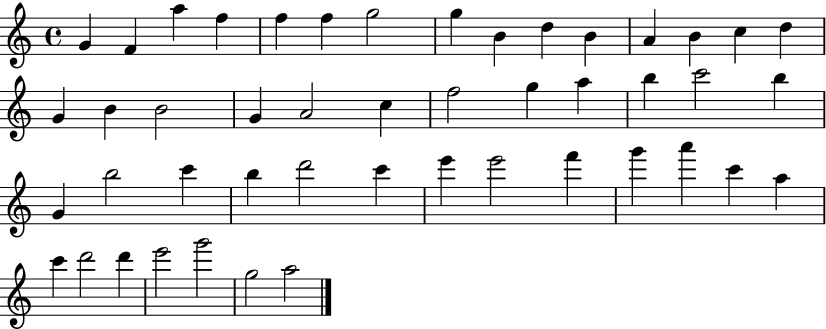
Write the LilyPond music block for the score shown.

{
  \clef treble
  \time 4/4
  \defaultTimeSignature
  \key c \major
  g'4 f'4 a''4 f''4 | f''4 f''4 g''2 | g''4 b'4 d''4 b'4 | a'4 b'4 c''4 d''4 | \break g'4 b'4 b'2 | g'4 a'2 c''4 | f''2 g''4 a''4 | b''4 c'''2 b''4 | \break g'4 b''2 c'''4 | b''4 d'''2 c'''4 | e'''4 e'''2 f'''4 | g'''4 a'''4 c'''4 a''4 | \break c'''4 d'''2 d'''4 | e'''2 g'''2 | g''2 a''2 | \bar "|."
}